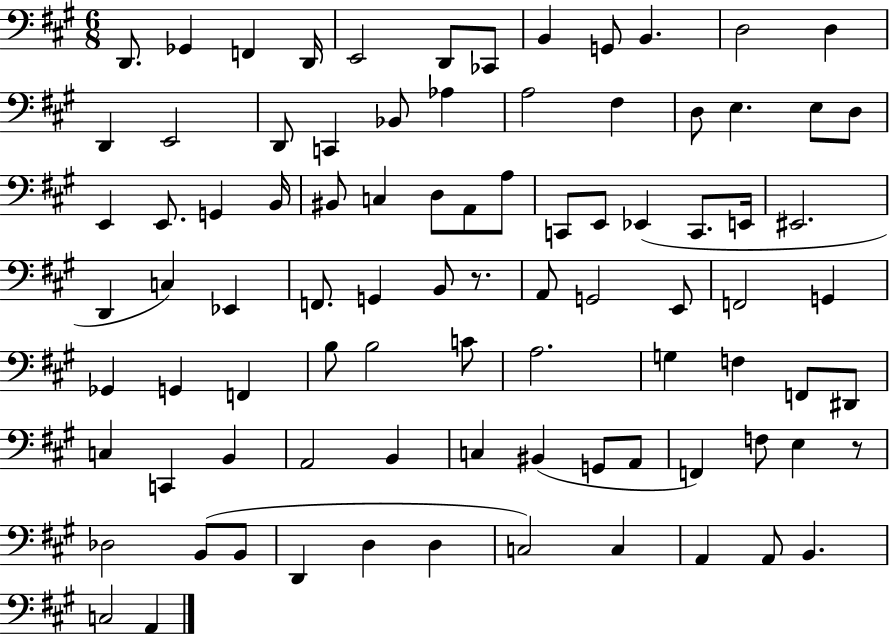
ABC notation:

X:1
T:
M:6/8
L:1/8
K:A clef=bass
D,,3/2 _G,,2 =F,,2 D,,/2 | E,,4 D,, _C,, | B,,2 =G,, B,,3 | D,4 D,2 |
D,,2 E,,4 | D,, =C,,2 _B,, _A,2 | A,4 F,2 | D, E,3 E, D, |
E,,2 E,,3/2 =G,,2 B,,/2 | ^B,, =C,2 D, A,, A, | =C,, E,, (_E,,2 =C,,3/2 =E,,/2 | ^E,,6 |
D,,2 =C,2) _E,,2 | =F,,3/2 =G,,2 B,, z3/2 | A,, =G,,4 E,, | =F,,4 =G,,2 |
_G,,2 =G,,2 =F,,2 | B, B,4 =C | A,6 | =G,2 =F,2 =F,, ^D,, |
=C,2 =C,,2 B,,2 | A,,4 B,,2 | =C,2 (^B,,2 =G,, A,, | =F,,2) =F, E,2 z |
_D,4 (B,, B,, | D,,2 D,2 D,2 | =C,4) =C,2 | A,,2 A,, B,,3 |
=C,4 A,,2 |]